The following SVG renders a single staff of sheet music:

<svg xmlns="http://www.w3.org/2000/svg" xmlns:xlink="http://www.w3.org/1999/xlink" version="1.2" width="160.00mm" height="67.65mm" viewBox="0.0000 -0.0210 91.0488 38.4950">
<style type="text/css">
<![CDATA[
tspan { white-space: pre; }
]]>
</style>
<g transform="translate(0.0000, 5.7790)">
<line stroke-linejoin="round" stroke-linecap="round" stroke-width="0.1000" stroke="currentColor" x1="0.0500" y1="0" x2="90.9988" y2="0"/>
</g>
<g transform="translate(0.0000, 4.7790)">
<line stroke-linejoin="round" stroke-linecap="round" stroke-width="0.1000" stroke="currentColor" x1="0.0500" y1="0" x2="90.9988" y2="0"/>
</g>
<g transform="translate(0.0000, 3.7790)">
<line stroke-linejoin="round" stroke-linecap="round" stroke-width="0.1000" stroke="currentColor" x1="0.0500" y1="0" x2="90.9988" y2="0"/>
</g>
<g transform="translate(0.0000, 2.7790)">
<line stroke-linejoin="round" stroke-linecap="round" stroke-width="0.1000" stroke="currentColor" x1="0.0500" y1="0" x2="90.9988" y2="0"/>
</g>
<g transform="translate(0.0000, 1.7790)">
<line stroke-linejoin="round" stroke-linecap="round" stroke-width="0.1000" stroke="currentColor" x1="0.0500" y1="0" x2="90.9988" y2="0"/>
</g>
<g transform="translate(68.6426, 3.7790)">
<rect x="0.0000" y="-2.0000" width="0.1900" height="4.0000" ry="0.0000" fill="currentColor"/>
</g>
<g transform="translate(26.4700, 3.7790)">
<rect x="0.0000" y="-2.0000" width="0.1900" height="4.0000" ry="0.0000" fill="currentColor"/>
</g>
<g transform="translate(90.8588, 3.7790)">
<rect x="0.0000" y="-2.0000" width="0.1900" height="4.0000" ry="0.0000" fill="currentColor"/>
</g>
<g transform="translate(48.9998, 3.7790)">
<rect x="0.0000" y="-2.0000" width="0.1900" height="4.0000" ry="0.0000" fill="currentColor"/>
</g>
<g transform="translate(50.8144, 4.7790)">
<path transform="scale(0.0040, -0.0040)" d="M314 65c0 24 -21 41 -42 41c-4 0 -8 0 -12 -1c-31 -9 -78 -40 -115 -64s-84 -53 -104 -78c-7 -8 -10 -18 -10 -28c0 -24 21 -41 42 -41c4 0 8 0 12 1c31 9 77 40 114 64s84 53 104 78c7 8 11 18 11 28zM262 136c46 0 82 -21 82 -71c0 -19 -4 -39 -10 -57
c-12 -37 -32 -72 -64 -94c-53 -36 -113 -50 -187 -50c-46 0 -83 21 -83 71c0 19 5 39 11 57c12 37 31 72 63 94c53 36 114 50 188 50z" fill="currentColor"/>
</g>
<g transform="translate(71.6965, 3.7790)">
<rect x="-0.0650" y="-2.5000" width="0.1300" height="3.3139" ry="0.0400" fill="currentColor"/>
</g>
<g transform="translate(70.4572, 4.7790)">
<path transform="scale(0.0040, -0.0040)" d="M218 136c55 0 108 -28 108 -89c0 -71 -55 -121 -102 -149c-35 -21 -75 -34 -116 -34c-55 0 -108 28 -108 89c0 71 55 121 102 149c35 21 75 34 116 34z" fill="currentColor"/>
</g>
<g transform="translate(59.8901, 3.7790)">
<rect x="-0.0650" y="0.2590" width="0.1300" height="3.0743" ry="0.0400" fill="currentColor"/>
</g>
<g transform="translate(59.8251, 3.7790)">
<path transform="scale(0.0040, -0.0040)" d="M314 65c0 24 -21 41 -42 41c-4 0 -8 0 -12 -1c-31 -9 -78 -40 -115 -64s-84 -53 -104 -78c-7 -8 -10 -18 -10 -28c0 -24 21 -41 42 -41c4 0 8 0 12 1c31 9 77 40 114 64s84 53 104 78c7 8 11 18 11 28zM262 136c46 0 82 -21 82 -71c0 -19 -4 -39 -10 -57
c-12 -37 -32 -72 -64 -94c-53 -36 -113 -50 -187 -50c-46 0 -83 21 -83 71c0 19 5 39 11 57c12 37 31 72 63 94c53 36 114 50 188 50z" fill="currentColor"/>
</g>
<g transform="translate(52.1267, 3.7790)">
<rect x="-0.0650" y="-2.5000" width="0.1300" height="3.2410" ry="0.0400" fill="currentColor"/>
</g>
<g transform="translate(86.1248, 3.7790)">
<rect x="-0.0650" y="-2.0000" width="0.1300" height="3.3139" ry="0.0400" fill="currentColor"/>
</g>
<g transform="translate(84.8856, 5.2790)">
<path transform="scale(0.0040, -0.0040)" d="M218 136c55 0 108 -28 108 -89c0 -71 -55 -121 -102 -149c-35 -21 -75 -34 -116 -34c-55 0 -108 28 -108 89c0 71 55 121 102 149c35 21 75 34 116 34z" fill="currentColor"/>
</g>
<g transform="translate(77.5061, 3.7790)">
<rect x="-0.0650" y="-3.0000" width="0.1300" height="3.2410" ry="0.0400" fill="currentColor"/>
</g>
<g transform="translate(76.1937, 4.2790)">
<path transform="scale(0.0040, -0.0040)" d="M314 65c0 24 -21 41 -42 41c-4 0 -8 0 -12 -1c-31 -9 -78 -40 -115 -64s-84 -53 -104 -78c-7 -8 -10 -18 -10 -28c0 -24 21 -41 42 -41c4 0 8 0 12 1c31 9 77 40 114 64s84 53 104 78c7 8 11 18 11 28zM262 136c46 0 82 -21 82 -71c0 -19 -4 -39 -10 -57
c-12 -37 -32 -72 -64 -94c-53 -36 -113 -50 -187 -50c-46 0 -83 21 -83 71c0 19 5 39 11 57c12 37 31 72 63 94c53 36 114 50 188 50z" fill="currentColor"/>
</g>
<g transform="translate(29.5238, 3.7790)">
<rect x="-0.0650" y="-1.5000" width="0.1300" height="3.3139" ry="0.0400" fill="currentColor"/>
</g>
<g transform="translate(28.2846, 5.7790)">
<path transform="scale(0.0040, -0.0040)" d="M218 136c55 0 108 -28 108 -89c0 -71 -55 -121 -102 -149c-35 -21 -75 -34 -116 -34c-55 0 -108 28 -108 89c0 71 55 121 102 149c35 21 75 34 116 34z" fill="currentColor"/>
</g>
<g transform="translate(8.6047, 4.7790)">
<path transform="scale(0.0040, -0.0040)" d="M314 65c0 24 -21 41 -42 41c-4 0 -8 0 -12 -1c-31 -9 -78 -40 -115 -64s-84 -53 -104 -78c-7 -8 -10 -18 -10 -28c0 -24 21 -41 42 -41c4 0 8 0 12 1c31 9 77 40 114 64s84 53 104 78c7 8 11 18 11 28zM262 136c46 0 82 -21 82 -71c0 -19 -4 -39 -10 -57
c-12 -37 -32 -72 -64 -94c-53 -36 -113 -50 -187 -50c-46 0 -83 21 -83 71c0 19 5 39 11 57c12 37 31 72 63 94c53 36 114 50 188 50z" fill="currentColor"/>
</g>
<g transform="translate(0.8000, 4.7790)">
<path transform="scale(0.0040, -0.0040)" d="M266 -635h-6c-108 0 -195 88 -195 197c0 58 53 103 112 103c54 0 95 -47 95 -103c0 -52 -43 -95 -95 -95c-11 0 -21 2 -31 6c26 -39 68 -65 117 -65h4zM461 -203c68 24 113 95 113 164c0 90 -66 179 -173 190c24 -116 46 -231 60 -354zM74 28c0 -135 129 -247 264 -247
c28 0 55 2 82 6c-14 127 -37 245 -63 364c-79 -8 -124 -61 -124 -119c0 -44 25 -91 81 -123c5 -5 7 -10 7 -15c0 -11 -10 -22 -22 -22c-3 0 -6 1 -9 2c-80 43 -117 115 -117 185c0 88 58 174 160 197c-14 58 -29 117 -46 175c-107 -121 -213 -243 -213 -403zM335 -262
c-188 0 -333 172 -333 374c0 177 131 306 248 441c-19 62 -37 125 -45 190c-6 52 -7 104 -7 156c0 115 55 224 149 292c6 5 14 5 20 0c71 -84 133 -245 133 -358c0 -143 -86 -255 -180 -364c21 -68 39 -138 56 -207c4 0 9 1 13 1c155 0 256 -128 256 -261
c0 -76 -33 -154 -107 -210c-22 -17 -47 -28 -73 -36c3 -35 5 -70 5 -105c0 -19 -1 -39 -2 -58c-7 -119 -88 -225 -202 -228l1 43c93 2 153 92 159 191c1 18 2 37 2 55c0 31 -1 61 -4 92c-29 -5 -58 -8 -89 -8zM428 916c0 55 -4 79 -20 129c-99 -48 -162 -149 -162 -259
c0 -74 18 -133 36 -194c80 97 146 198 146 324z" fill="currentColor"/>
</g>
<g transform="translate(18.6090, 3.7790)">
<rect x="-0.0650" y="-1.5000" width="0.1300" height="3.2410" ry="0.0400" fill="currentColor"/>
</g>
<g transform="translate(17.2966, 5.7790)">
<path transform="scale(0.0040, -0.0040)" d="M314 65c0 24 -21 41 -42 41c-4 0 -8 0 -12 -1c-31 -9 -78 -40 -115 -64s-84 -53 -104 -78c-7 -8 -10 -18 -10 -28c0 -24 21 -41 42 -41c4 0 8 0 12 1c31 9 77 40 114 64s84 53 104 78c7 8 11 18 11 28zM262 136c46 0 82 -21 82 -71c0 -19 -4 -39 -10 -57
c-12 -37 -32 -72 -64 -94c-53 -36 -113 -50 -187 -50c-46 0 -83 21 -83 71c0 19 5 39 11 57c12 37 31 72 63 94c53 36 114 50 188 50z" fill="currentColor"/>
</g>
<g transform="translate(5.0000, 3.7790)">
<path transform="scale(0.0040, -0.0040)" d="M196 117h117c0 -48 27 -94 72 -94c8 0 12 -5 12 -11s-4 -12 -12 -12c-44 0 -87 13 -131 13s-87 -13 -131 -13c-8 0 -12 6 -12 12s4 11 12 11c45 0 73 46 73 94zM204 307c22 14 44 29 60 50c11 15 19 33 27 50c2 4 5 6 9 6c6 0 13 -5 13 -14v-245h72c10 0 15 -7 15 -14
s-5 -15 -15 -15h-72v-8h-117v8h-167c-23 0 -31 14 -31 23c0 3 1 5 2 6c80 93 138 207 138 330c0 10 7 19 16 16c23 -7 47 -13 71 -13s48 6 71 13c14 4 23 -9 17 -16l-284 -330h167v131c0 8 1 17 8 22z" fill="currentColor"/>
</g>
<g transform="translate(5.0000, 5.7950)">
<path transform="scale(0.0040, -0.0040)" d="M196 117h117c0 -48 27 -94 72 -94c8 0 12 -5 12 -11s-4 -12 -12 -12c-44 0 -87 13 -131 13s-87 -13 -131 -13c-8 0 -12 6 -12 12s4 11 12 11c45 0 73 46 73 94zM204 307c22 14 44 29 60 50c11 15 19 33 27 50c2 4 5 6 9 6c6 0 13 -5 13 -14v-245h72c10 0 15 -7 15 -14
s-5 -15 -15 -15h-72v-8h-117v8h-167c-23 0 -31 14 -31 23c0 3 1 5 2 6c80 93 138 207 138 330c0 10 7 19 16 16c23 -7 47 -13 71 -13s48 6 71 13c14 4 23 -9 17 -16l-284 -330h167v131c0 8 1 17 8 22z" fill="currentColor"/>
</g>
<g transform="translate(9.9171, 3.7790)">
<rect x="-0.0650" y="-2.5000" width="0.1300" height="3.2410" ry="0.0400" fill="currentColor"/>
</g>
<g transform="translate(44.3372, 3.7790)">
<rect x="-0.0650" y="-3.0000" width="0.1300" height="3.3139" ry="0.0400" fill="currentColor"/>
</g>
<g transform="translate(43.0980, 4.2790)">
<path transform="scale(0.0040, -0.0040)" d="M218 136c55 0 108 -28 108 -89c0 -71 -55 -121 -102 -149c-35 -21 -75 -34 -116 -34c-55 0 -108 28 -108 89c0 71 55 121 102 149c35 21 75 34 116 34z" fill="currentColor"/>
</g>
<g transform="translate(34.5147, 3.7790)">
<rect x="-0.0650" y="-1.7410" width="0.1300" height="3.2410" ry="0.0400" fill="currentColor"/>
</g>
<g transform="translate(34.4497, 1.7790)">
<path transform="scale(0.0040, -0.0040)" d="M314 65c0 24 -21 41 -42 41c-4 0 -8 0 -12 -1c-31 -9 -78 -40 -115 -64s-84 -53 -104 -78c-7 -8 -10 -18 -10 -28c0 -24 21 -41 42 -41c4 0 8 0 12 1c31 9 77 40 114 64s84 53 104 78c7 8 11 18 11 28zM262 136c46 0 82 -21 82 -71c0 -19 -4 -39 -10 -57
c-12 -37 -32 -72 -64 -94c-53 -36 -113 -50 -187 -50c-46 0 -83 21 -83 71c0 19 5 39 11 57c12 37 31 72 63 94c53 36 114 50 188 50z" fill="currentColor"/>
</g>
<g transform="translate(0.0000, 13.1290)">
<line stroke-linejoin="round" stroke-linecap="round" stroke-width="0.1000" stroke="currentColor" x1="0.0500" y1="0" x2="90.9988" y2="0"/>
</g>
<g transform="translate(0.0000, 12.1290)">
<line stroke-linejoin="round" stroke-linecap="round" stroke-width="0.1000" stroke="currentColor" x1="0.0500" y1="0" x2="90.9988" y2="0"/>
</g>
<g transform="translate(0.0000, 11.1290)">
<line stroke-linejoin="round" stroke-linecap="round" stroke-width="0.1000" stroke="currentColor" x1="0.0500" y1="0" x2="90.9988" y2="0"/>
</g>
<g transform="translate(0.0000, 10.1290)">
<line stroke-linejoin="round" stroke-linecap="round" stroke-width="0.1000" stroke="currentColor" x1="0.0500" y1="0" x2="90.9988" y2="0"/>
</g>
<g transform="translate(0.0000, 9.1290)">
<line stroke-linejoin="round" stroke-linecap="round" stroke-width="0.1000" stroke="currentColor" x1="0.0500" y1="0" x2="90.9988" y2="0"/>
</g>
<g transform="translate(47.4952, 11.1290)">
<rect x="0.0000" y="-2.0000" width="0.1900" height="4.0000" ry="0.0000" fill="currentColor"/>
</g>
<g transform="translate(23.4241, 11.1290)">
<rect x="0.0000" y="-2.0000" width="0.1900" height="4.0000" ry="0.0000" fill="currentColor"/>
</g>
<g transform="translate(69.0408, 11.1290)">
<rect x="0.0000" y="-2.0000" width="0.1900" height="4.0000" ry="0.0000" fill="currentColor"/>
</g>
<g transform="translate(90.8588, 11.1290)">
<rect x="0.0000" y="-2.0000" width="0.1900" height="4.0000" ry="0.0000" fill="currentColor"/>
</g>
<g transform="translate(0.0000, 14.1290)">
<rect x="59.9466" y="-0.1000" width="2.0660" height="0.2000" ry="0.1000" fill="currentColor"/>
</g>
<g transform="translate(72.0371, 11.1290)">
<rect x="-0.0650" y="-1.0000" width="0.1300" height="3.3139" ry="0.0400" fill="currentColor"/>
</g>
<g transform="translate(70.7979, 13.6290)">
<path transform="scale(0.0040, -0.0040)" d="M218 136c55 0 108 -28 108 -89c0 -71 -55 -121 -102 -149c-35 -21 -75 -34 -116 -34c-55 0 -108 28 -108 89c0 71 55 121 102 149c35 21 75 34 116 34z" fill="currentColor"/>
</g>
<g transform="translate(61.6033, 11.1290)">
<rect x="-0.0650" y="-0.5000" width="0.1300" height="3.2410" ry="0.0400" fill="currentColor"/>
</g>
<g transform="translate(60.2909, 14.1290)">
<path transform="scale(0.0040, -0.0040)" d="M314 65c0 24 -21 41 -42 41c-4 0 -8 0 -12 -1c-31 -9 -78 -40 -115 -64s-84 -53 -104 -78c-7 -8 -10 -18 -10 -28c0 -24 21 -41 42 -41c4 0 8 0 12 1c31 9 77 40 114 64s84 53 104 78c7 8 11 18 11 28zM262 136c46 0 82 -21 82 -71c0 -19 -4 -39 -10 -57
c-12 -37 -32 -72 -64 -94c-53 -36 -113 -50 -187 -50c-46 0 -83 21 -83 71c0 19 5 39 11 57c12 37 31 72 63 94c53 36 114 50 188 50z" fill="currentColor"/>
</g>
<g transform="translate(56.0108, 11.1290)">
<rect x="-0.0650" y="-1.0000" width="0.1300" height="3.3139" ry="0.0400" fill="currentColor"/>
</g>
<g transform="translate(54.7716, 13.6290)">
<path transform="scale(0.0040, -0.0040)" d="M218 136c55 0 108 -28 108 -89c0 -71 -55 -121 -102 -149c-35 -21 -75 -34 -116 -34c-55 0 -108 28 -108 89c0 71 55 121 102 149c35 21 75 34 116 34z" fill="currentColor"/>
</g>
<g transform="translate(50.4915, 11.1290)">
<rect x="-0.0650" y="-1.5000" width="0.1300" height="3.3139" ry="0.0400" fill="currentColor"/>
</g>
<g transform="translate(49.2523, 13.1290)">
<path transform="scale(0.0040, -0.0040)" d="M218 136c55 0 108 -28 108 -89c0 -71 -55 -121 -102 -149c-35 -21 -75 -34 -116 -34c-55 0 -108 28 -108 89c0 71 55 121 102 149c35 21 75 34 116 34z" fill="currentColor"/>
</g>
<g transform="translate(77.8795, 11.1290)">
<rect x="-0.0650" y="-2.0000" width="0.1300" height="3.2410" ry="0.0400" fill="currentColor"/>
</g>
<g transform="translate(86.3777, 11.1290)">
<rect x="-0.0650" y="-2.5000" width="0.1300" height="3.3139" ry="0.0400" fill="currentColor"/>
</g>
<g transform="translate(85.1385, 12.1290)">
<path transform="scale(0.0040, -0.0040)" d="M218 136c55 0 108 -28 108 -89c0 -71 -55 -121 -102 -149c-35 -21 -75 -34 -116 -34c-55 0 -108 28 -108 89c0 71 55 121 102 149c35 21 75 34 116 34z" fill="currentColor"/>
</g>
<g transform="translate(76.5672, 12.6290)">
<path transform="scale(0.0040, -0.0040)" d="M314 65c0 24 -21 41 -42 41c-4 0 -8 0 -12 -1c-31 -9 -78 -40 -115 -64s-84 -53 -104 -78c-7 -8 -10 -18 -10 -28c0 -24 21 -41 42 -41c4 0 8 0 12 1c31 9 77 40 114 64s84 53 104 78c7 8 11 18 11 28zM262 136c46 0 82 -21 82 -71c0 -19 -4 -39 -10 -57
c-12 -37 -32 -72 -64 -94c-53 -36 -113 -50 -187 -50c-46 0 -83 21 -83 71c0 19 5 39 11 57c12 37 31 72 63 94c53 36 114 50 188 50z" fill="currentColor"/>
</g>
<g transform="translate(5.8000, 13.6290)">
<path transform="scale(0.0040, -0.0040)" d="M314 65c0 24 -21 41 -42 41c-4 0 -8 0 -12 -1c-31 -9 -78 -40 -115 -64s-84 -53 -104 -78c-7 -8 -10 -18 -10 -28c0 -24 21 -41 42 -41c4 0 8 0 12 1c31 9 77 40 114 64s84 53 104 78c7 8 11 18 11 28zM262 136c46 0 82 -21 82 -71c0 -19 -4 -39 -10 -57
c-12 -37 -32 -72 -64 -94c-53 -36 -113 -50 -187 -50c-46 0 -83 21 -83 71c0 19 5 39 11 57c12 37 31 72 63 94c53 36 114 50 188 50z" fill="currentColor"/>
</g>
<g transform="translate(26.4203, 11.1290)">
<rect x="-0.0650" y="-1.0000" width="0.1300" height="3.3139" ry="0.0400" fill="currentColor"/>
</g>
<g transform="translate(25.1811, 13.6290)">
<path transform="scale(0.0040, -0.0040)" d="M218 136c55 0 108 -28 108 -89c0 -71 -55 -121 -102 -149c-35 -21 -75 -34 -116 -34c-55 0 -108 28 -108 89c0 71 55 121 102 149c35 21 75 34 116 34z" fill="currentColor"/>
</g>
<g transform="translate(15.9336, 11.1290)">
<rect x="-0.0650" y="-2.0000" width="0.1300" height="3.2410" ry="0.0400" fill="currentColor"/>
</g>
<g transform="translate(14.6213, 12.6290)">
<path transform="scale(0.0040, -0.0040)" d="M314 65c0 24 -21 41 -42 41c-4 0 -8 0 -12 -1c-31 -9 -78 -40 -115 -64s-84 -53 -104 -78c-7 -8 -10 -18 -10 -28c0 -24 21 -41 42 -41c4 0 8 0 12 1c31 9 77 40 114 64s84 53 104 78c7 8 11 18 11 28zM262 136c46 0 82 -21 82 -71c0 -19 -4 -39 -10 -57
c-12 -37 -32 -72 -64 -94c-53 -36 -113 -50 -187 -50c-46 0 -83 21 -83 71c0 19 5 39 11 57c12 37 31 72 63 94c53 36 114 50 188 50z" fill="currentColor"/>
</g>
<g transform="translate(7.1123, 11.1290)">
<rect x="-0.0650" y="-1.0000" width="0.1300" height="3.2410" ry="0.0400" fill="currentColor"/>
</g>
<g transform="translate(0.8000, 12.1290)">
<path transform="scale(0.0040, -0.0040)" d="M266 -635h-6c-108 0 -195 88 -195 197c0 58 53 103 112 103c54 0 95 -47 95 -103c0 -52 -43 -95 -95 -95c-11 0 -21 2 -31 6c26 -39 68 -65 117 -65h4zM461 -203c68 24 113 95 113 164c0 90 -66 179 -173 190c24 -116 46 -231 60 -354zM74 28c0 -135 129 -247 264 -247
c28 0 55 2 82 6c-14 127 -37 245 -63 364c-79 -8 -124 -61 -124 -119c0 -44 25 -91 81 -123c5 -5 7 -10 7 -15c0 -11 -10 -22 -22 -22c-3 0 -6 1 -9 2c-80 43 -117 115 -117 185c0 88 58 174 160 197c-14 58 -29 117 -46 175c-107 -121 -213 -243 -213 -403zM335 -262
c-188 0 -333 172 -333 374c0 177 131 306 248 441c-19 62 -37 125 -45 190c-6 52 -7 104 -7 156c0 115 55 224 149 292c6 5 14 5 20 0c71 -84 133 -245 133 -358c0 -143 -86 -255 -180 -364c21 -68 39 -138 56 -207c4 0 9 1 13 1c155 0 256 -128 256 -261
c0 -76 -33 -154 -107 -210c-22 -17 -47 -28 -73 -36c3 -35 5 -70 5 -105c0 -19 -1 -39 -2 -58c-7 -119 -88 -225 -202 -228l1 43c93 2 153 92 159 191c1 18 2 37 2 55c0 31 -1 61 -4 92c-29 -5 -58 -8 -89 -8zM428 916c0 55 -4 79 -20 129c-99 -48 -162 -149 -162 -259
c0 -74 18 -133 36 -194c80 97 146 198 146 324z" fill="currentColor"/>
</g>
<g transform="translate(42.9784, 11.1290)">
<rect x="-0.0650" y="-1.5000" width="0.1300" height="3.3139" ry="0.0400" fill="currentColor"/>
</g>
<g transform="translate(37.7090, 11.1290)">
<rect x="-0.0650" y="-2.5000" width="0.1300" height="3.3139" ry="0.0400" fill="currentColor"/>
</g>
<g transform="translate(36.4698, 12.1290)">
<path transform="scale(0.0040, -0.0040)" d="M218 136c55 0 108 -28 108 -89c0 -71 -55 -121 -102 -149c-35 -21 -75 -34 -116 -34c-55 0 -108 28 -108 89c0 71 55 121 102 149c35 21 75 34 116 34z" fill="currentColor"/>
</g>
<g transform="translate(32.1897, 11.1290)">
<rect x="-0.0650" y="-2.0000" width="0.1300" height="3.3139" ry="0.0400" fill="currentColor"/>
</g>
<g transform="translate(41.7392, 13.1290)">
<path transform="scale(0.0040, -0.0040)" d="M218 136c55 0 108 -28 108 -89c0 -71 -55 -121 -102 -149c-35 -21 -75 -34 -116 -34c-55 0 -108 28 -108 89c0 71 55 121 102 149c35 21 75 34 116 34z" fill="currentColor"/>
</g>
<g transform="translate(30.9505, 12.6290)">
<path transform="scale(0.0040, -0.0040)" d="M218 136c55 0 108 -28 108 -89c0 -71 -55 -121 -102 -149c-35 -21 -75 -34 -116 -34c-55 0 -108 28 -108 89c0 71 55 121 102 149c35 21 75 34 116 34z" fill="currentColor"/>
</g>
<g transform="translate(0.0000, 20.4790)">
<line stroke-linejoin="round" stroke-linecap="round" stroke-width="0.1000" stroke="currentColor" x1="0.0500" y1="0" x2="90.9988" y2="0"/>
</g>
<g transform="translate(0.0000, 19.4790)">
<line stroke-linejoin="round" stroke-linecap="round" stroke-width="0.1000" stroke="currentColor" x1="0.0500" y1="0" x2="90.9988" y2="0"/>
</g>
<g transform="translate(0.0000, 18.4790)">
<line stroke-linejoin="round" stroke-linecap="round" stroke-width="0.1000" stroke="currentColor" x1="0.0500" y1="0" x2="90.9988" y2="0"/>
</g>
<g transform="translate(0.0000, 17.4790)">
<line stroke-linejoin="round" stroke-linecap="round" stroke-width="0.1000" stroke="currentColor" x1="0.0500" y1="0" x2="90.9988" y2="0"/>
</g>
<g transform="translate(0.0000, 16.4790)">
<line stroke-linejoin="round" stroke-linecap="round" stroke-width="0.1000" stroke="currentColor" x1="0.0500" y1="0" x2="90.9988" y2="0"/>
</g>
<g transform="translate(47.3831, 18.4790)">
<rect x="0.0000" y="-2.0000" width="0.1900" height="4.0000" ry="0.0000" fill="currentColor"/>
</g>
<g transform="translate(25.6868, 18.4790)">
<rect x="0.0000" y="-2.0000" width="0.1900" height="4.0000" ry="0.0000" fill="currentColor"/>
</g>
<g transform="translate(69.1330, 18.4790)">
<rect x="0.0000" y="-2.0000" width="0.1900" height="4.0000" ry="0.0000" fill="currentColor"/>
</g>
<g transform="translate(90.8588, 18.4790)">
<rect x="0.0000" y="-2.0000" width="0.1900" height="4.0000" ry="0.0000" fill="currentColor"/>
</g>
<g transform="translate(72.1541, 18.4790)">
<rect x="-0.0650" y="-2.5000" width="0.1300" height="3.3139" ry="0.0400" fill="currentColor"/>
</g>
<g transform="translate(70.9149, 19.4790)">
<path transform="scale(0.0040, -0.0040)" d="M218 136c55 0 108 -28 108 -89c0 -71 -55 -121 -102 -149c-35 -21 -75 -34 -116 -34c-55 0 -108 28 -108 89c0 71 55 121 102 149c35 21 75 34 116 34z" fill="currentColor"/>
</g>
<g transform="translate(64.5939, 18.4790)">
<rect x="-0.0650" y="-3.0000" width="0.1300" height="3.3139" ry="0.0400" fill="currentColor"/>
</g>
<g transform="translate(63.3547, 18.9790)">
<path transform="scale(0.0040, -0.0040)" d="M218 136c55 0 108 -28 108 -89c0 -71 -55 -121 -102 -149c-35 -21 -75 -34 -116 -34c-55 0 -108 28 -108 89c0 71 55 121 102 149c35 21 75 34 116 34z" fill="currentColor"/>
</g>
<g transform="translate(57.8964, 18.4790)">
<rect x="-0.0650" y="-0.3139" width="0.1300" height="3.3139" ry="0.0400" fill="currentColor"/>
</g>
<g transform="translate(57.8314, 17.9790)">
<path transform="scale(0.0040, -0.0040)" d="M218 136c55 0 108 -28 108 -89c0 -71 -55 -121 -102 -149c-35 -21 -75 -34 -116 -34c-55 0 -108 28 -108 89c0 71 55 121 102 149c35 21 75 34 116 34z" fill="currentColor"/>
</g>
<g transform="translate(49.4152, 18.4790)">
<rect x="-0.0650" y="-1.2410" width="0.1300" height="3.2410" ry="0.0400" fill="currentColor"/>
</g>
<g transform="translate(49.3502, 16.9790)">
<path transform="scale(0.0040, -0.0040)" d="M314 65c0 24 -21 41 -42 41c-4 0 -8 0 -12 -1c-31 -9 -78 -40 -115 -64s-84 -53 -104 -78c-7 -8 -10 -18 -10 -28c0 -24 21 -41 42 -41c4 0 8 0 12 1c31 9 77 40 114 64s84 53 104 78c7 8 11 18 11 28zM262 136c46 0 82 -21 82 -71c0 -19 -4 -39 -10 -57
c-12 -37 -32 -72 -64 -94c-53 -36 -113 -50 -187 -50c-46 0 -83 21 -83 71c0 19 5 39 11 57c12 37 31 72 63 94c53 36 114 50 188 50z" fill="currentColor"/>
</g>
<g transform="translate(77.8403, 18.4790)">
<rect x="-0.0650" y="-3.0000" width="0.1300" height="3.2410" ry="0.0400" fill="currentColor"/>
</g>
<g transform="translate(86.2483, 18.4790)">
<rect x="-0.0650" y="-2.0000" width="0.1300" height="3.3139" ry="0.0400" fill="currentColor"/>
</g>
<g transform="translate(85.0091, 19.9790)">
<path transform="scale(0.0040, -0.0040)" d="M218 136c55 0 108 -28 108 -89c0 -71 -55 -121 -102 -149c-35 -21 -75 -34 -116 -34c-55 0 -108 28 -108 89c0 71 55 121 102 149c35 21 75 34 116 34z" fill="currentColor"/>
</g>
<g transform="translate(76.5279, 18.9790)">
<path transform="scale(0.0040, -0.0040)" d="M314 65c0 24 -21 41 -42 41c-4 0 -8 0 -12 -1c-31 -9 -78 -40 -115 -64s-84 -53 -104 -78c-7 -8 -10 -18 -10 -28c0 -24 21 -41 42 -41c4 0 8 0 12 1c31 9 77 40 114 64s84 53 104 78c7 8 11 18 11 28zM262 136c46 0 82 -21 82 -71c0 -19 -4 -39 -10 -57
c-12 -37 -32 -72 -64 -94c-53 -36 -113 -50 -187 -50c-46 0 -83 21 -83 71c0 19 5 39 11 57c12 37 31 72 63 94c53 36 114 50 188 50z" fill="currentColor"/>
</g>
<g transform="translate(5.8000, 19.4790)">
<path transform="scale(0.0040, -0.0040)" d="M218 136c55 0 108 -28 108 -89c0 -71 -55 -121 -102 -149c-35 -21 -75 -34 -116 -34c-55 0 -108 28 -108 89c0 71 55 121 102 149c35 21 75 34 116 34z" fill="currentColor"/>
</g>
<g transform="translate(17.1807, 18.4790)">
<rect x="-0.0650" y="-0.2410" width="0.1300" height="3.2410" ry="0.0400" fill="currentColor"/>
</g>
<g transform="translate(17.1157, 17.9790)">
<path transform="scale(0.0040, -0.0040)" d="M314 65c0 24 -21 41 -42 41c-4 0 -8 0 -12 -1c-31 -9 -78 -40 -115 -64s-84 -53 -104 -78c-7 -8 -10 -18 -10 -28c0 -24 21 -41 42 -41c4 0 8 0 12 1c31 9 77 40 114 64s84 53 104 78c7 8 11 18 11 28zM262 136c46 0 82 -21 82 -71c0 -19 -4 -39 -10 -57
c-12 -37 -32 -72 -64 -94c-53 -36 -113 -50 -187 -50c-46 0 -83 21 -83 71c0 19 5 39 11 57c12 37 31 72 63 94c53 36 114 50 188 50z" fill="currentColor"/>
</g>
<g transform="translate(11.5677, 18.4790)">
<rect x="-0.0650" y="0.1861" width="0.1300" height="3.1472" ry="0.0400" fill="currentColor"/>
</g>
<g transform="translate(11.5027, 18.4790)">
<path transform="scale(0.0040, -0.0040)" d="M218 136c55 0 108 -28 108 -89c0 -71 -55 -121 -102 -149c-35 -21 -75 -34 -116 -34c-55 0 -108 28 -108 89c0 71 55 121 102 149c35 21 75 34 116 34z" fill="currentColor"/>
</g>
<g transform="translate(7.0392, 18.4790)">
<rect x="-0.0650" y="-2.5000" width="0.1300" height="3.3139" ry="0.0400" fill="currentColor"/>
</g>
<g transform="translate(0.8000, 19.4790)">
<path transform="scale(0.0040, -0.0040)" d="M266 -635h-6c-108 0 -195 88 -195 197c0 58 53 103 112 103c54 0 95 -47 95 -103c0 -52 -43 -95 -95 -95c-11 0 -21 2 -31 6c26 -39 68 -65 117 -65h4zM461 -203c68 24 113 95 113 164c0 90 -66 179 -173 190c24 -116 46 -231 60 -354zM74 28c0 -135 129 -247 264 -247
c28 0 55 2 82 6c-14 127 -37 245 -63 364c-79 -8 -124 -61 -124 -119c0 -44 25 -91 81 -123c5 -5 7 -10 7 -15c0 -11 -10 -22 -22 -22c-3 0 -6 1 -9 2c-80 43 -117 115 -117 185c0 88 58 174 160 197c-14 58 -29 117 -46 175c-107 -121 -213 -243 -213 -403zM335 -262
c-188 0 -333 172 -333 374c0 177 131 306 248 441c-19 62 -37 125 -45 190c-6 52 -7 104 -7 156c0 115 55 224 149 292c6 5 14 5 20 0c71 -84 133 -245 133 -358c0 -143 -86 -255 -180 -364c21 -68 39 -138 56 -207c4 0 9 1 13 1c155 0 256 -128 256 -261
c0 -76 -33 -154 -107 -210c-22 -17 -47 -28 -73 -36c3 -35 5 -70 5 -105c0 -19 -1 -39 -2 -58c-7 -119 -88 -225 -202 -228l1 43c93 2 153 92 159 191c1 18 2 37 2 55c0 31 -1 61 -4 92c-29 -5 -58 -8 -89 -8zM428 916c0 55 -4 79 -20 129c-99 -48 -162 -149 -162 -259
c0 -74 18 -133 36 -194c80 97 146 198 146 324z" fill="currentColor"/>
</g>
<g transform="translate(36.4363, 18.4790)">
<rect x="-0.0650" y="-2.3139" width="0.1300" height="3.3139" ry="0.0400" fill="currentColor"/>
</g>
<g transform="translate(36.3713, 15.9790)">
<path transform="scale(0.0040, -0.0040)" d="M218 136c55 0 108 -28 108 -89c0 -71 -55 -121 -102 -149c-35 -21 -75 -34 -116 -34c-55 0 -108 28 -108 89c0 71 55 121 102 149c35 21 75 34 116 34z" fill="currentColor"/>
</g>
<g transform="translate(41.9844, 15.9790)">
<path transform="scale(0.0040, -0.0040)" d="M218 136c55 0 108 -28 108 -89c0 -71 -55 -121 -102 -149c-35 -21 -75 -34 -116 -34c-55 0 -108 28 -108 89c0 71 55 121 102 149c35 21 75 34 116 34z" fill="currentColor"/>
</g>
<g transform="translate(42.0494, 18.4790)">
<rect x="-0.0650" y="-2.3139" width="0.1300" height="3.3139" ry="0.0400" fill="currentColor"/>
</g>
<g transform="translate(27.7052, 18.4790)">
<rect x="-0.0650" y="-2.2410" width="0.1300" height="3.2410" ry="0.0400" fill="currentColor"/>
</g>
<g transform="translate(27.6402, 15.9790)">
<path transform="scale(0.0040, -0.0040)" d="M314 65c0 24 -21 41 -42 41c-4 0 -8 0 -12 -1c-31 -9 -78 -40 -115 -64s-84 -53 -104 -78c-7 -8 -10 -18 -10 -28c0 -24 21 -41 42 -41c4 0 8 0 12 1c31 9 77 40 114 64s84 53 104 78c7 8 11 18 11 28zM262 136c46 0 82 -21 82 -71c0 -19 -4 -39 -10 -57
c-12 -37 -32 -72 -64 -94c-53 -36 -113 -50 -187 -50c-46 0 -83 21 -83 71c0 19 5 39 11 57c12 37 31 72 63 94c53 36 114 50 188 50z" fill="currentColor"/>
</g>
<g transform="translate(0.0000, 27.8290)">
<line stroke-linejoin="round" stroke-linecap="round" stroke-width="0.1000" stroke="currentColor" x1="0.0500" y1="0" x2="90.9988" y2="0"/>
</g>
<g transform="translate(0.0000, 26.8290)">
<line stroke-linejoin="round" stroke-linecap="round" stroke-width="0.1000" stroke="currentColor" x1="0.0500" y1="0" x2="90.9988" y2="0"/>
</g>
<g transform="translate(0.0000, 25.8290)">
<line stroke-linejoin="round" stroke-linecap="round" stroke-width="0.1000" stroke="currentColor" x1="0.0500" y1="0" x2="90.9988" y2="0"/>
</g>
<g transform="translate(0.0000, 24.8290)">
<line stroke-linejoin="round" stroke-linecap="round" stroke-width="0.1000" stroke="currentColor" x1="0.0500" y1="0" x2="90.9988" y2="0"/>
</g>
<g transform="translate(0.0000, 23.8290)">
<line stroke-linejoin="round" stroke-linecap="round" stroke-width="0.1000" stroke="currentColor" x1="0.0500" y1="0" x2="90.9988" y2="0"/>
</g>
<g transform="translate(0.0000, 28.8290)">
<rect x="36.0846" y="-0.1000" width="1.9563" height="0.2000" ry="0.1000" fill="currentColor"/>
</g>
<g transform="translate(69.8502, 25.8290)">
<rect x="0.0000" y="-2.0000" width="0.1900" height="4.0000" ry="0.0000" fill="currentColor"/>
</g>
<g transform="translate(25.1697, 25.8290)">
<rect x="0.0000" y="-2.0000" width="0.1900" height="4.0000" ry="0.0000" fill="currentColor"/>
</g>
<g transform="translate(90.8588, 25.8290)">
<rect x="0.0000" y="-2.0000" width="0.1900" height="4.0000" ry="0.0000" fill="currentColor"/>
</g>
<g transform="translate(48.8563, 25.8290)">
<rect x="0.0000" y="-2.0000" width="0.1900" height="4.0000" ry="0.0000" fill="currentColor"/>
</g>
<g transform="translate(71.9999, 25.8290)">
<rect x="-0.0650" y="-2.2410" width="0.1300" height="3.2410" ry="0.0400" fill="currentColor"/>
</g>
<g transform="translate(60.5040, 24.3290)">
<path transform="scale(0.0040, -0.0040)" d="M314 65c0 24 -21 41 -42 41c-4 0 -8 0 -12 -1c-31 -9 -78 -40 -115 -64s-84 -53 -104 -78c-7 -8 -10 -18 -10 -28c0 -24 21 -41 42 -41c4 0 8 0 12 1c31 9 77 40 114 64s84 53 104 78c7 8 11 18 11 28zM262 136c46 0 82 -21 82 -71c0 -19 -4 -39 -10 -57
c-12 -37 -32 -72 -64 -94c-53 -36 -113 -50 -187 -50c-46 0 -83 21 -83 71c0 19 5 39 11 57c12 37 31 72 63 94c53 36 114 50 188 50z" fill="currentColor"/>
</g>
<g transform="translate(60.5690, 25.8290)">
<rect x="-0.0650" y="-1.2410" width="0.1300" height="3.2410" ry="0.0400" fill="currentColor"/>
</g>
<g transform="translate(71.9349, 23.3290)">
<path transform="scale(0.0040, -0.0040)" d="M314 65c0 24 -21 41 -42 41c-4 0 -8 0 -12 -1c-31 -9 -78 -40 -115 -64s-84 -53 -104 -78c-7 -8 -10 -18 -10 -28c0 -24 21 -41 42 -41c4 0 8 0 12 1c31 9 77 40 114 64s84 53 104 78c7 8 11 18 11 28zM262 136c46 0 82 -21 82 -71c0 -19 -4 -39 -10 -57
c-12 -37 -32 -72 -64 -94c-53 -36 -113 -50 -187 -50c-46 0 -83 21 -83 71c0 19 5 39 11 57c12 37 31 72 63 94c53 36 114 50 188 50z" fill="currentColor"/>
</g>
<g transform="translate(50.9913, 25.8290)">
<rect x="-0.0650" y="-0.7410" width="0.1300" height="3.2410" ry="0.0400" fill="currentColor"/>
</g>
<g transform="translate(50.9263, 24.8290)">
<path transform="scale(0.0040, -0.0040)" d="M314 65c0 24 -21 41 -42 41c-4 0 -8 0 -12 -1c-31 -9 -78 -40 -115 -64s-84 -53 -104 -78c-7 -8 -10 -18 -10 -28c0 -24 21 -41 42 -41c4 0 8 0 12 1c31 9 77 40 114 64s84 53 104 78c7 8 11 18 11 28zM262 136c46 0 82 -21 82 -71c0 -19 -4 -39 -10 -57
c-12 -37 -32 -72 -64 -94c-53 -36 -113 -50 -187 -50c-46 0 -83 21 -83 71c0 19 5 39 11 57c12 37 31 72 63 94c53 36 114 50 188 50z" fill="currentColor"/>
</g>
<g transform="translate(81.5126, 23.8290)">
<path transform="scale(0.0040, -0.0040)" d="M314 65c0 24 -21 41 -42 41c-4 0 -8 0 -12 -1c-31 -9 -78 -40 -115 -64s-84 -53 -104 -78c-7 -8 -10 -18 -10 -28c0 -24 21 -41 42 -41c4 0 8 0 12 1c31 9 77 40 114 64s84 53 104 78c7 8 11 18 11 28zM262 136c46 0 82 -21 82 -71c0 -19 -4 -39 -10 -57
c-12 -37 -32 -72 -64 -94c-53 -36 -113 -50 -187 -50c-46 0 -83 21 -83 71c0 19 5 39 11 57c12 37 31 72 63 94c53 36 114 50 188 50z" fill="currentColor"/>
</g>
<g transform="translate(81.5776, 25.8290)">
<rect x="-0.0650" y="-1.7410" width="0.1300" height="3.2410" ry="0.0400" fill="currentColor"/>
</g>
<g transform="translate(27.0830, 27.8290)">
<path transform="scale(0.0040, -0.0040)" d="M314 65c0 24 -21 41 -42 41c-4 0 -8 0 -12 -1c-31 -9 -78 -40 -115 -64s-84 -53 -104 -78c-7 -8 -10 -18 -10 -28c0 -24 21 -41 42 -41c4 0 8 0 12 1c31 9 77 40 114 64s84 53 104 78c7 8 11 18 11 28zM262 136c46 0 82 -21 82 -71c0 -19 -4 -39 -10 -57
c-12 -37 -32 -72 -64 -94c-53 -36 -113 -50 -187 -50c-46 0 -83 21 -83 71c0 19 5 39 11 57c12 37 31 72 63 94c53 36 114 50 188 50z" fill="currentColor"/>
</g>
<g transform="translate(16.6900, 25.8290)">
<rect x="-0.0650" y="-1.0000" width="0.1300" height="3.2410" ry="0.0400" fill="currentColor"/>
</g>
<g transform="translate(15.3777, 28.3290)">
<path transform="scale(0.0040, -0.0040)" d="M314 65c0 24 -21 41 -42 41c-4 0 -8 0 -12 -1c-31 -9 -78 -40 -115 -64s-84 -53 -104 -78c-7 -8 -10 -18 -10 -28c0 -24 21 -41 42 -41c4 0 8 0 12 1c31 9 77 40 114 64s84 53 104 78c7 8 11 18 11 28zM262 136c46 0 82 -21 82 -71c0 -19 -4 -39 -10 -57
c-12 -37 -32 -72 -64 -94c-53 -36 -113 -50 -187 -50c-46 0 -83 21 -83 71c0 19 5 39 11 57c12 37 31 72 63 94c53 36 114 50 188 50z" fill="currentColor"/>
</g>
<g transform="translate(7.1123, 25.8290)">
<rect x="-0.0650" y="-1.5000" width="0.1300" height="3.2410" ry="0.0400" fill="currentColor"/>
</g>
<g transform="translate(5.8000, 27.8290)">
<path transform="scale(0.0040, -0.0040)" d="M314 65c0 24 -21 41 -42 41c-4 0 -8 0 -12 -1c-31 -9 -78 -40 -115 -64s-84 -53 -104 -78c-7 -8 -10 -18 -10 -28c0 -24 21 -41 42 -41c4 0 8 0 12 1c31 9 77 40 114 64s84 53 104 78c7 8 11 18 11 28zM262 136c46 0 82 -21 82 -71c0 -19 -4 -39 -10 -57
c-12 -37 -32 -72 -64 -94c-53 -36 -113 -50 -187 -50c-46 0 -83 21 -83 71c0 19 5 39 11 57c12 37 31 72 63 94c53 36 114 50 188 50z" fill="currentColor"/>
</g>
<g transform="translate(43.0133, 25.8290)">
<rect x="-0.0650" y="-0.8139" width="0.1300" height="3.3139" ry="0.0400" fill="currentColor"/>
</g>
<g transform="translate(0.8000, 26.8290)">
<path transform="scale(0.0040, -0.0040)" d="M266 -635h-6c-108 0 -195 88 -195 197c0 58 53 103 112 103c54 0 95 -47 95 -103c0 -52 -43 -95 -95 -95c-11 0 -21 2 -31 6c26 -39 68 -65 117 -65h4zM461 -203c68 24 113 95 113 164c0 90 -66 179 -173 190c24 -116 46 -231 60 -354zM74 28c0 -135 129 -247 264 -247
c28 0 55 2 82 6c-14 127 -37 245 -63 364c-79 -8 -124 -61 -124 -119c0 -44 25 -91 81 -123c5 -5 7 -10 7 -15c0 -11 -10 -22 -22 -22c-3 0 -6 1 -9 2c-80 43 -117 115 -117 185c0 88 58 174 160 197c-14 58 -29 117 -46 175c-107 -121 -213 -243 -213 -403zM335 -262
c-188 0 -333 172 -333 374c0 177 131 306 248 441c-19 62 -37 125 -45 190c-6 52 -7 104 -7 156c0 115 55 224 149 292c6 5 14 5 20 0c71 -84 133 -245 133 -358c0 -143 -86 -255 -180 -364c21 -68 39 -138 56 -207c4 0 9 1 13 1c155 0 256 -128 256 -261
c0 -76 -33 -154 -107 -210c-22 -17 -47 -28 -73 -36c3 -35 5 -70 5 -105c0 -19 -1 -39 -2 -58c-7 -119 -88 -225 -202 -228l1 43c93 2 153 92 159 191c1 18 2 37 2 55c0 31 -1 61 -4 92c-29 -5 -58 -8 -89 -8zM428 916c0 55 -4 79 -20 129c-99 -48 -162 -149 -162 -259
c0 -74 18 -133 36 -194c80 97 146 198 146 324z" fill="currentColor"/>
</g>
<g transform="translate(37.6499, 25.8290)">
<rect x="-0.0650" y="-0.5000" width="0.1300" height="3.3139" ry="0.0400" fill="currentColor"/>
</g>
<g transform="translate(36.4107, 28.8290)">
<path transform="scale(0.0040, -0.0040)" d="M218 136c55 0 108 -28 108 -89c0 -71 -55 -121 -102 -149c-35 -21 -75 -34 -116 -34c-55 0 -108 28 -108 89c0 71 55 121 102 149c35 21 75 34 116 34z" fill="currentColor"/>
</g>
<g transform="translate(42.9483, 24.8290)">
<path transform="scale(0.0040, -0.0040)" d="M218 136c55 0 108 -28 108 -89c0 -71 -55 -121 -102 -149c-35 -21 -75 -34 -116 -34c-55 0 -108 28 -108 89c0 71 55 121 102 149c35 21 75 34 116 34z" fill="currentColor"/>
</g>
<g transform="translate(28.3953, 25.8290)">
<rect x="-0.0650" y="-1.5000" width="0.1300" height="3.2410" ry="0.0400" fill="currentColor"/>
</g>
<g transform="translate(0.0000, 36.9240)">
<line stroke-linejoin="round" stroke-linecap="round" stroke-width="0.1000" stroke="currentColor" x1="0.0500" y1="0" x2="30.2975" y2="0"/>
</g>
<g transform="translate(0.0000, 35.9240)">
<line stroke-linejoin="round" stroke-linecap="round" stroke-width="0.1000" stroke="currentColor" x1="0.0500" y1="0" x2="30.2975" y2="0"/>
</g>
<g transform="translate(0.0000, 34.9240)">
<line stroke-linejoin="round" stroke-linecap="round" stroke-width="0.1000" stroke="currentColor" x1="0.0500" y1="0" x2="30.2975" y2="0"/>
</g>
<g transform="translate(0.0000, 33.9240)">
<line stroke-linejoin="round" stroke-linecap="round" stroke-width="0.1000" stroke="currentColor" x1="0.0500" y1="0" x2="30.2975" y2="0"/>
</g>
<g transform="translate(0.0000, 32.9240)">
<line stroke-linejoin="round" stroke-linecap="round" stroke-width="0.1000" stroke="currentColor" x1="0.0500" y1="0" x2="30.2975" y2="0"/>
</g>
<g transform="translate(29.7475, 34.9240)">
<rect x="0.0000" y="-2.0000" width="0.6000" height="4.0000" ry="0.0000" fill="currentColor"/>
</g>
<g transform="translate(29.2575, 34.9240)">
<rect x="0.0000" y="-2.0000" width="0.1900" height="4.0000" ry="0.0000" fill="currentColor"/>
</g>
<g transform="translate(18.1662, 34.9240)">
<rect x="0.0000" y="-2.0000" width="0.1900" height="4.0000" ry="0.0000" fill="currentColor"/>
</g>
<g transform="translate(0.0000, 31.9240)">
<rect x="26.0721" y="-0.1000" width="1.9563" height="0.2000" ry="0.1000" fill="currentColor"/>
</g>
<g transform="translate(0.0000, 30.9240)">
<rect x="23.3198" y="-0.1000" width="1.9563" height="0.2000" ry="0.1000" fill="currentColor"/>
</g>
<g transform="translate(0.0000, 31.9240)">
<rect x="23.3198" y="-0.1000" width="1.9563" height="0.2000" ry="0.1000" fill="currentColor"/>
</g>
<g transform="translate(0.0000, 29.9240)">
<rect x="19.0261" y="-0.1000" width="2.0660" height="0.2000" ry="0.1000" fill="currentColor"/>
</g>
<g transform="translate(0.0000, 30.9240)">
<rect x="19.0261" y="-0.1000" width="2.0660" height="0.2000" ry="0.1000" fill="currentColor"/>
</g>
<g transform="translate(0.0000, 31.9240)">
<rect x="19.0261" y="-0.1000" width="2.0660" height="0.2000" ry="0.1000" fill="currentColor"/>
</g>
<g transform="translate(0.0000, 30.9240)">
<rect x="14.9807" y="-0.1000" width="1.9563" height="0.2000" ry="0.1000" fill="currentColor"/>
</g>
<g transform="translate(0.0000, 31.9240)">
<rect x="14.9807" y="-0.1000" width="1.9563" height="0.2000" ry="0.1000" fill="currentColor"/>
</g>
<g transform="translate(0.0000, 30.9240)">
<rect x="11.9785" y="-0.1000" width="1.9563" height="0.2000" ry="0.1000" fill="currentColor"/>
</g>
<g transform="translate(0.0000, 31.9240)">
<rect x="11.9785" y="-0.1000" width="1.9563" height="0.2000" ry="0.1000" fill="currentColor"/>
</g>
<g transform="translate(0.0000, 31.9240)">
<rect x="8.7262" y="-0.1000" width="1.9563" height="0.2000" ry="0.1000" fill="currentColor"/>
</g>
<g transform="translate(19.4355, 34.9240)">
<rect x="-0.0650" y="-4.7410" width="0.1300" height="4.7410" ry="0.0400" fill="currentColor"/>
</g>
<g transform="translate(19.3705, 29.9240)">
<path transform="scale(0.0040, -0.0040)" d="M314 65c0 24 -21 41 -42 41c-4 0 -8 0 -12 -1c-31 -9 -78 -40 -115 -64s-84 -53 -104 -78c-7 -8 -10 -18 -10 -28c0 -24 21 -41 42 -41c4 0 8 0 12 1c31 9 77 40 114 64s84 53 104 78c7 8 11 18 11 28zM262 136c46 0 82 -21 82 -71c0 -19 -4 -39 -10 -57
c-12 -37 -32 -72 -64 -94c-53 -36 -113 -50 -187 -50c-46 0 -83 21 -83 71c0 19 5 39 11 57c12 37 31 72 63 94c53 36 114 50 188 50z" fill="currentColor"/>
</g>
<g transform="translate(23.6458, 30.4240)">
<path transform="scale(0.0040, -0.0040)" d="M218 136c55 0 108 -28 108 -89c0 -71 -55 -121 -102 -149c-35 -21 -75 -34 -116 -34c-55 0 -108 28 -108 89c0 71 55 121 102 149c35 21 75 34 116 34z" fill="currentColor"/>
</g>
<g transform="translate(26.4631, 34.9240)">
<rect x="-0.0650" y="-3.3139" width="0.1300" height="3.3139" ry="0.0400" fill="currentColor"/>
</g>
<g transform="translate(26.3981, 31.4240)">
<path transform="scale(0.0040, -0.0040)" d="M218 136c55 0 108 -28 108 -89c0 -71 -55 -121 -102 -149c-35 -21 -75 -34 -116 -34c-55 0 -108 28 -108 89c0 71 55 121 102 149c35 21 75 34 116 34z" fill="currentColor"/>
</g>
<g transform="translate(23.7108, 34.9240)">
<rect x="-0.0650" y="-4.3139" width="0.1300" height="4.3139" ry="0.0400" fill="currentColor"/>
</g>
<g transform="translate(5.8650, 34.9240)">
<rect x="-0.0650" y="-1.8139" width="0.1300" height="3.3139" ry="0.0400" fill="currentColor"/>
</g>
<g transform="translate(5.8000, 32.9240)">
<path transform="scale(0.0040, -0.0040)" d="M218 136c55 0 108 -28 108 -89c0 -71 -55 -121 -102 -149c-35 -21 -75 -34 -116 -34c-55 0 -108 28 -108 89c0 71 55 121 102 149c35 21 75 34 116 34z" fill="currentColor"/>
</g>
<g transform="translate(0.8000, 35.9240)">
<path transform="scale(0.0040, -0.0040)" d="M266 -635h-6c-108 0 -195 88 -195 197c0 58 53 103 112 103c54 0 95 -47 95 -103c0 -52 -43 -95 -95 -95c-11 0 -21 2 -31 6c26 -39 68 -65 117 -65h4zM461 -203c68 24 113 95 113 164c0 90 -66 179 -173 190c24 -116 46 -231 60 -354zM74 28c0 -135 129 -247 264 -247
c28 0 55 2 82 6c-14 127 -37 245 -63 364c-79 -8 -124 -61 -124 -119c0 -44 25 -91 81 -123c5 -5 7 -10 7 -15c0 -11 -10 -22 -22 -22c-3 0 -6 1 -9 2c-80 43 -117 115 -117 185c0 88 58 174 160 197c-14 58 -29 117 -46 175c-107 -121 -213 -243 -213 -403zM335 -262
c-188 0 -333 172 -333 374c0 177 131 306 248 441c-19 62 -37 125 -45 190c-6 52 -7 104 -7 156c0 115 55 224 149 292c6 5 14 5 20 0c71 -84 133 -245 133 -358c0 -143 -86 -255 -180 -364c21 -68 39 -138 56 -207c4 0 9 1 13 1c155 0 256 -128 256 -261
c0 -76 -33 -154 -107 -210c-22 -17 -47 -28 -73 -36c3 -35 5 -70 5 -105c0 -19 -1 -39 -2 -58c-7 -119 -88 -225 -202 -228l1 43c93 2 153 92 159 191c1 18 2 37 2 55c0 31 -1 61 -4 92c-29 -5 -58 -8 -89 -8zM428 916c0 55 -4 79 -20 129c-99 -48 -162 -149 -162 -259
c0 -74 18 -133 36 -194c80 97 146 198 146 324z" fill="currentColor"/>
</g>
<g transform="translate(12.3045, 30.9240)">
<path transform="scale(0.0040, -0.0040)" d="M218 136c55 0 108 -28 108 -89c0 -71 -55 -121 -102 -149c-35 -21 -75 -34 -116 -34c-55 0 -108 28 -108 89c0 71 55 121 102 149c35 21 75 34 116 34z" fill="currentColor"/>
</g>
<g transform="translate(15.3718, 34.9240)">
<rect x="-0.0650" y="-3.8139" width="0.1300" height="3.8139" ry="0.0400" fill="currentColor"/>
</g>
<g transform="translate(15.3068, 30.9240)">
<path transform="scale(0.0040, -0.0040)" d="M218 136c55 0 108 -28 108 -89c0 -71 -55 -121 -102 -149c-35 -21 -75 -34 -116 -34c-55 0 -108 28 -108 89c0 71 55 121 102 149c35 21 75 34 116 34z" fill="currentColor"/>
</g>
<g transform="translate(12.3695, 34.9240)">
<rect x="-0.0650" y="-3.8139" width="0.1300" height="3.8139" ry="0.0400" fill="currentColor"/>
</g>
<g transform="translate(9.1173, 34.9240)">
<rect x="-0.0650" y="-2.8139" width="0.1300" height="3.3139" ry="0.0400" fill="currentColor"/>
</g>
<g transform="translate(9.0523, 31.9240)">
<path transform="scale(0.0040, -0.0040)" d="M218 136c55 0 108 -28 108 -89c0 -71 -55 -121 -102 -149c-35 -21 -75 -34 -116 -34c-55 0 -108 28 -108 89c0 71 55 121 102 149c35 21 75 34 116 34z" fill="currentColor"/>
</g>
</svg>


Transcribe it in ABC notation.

X:1
T:
M:4/4
L:1/8
K:C
G4 E4 | E2 f4 A2 | G4 B4 | G2 A4 F2 |
D4 F4 | D2 F2 G2 E2 | E2 D2 C4 | D2 F4 G2 |
G2 B2 c4 | g4 g2 g2 | e4 c2 A2 | G2 A4 F2 |
E4 D4 | E4 C2 d2 | d4 e4 | g4 f4 |
f2 a2 c'2 c'2 | e'4 d'2 b2 |]